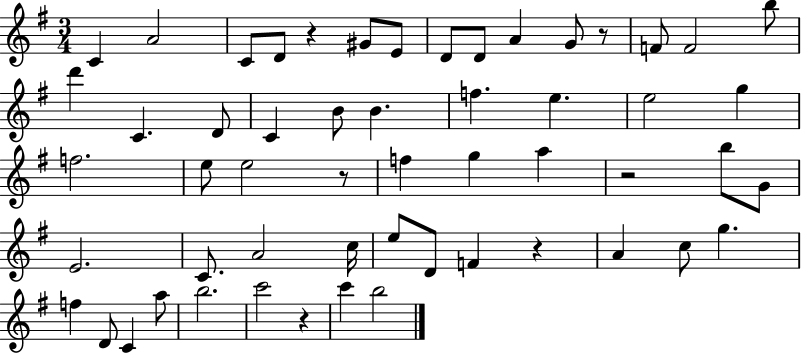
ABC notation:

X:1
T:
M:3/4
L:1/8
K:G
C2 A4 | C D z2 ^G E | D D A2 G z | =F =F4 b |
d'2 C3 D | C2 B B3 | =f3 e3 | e4 g2 |
=f6 | e e4 z | =f2 g2 a2 | z4 b G |
E6 | C3/2 A4 c/2 | e D =F2 z2 | A2 c g3 |
=f2 D C2 a | b6 | c'4 z2 | c'2 b4 |]